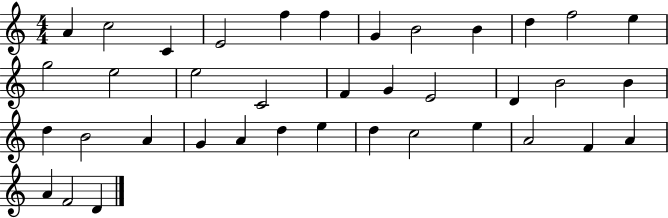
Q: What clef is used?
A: treble